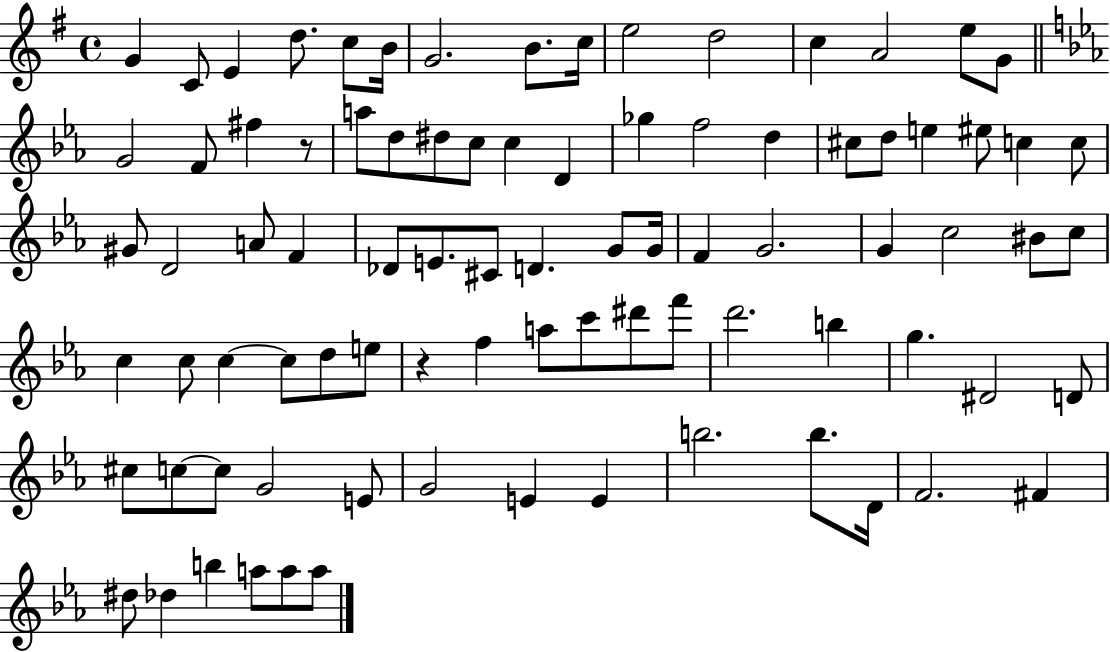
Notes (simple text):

G4/q C4/e E4/q D5/e. C5/e B4/s G4/h. B4/e. C5/s E5/h D5/h C5/q A4/h E5/e G4/e G4/h F4/e F#5/q R/e A5/e D5/e D#5/e C5/e C5/q D4/q Gb5/q F5/h D5/q C#5/e D5/e E5/q E#5/e C5/q C5/e G#4/e D4/h A4/e F4/q Db4/e E4/e. C#4/e D4/q. G4/e G4/s F4/q G4/h. G4/q C5/h B#4/e C5/e C5/q C5/e C5/q C5/e D5/e E5/e R/q F5/q A5/e C6/e D#6/e F6/e D6/h. B5/q G5/q. D#4/h D4/e C#5/e C5/e C5/e G4/h E4/e G4/h E4/q E4/q B5/h. B5/e. D4/s F4/h. F#4/q D#5/e Db5/q B5/q A5/e A5/e A5/e